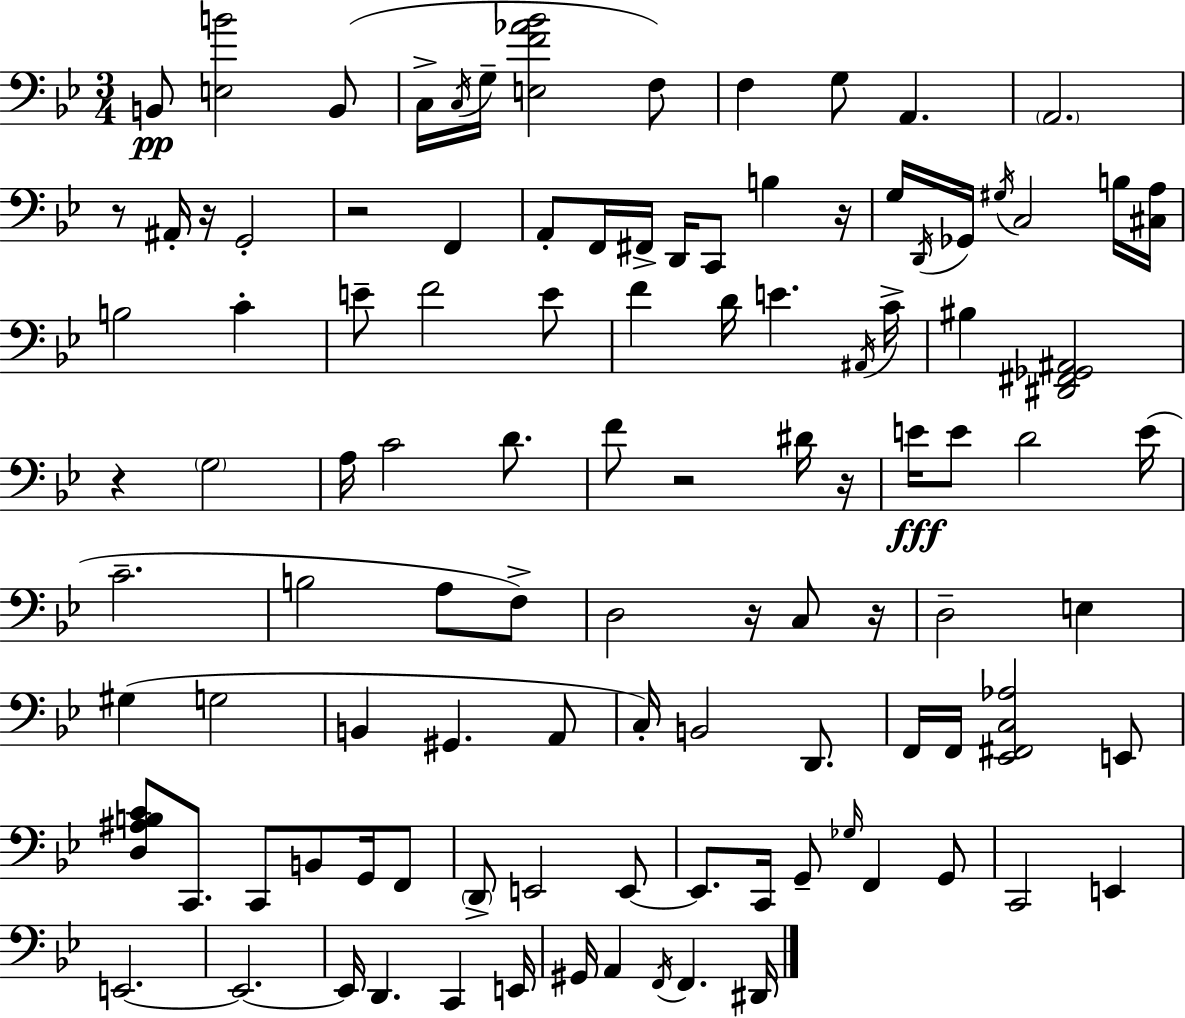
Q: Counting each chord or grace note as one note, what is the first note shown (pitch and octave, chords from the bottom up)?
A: B2